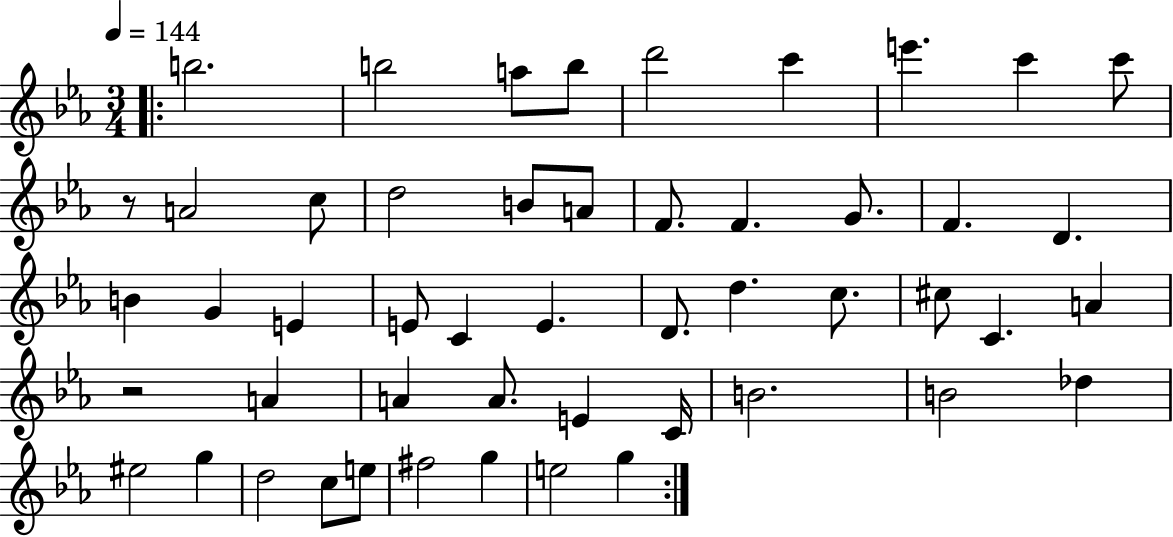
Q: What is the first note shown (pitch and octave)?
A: B5